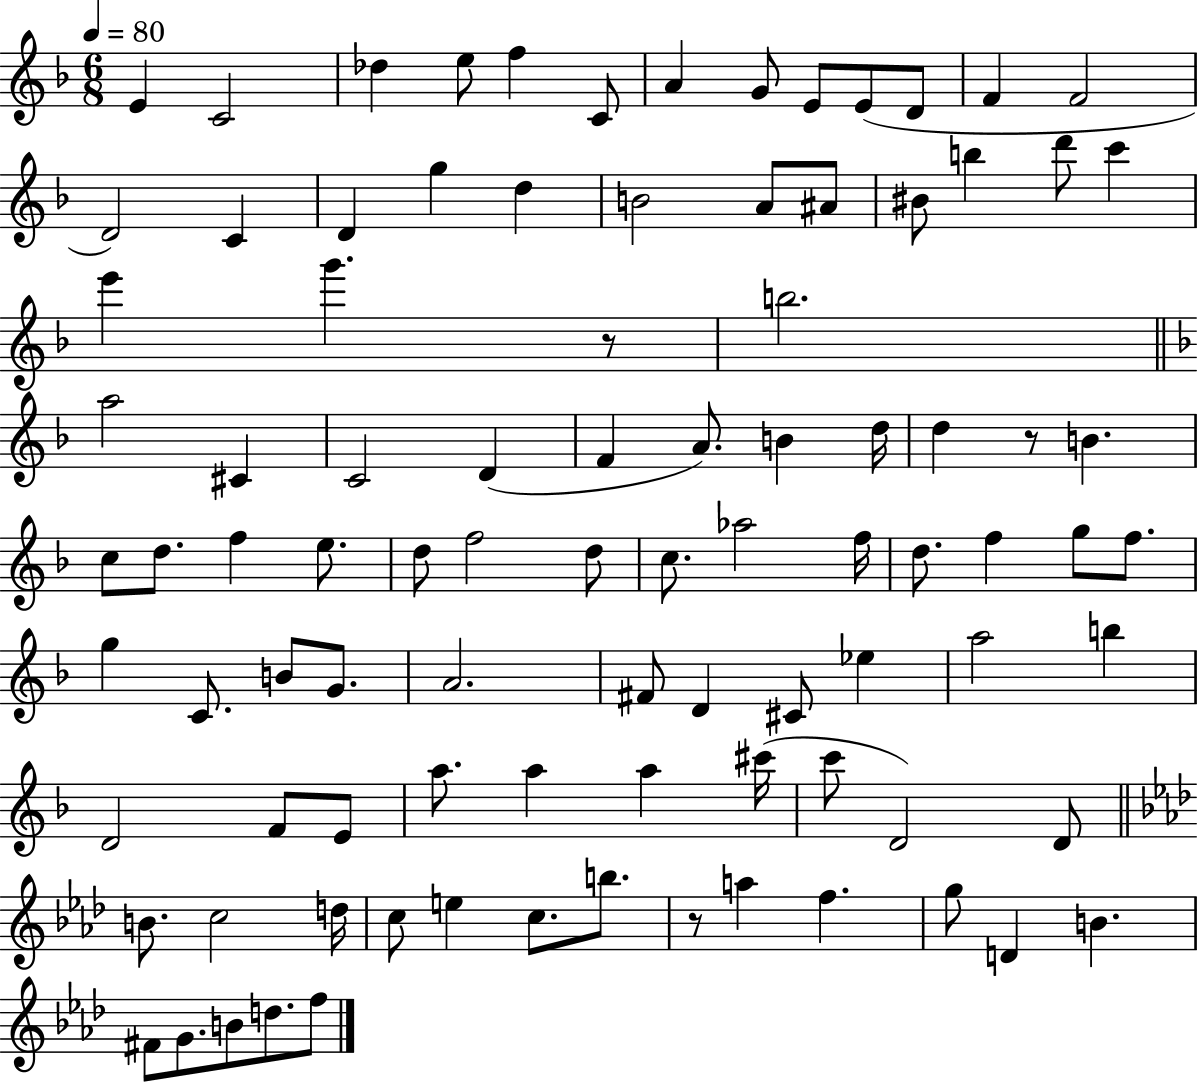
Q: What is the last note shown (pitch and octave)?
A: F5